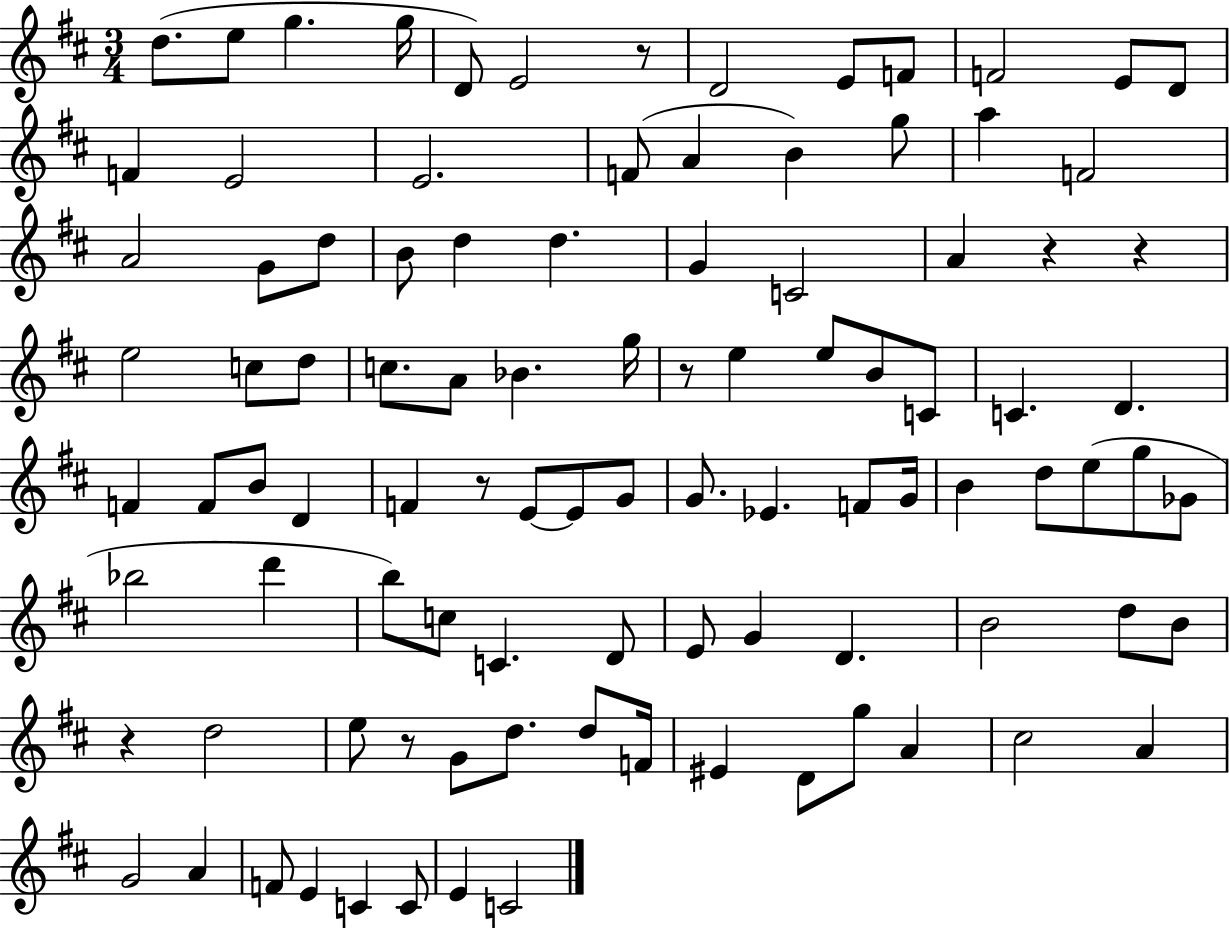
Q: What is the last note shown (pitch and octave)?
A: C4